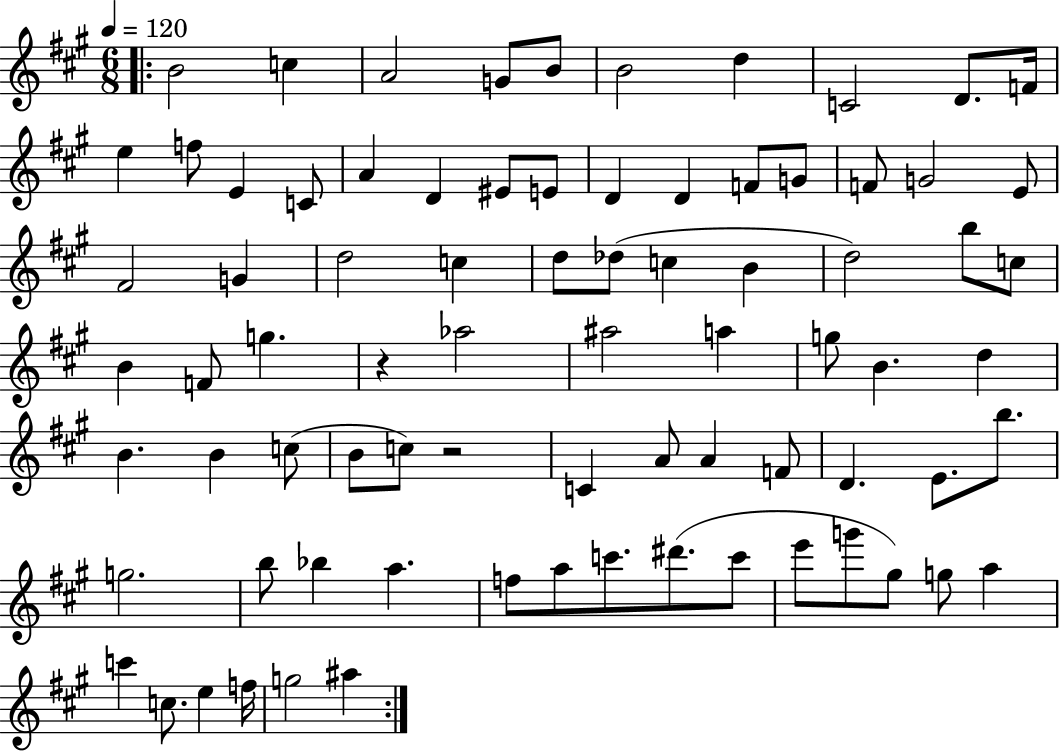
X:1
T:
M:6/8
L:1/8
Q:1/4=120
K:A
|: B4 =c2 | A4 =G B | B4 d2 | =C4 D3/2 =F/2 |
e2 =f E2 =C | A2 D2 ^E =E | D2 D2 =F =G | =F =G4 E |
F4 =G2 | d4 =c2 | d (_d =c2 B2 | d4) b =c |
B2 =F =g3 | z2 _a4 | ^a4 =a2 | =g B3 d2 |
B3 B2 (=c | B =c) z4 | =C2 A A2 =F | D3 E3/2 b3/2 |
=g6 | b _b2 a3 | =f a =c'3/2 (^d'3/2 =c' | e' =g' ^g) =g a2 |
=c'2 =c3/2 e2 =f/2 | =g4 ^a2 :|